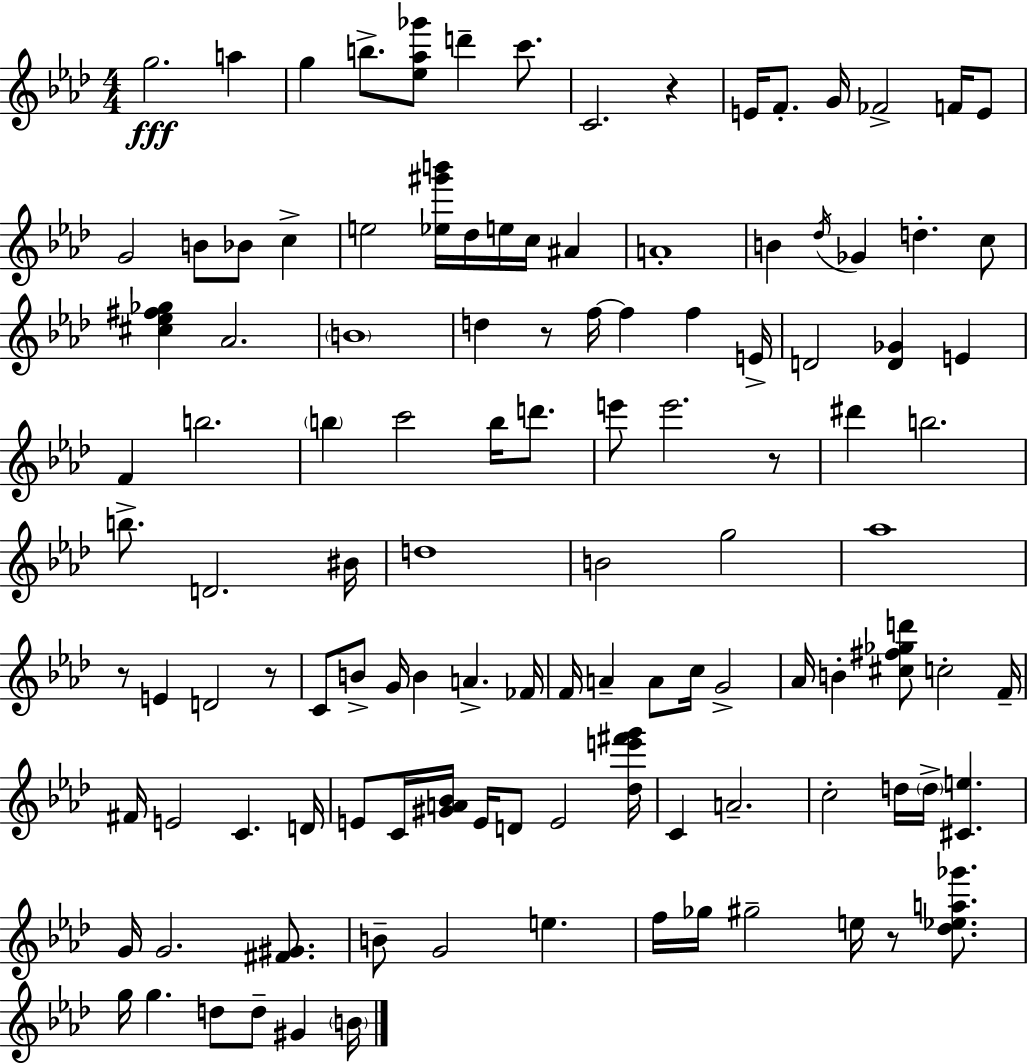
X:1
T:
M:4/4
L:1/8
K:Fm
!fff!g6 =a2 | g2 !accent!=b3/2 [ea_g'] !tenuto!=d'2 c'3/2 | C6 z2 | =E/2 .F3/2 G/2 !accent!_F4 =F/2 =E |
G4 =B _B !accent!c2 | =e4 [_e^g'=b']/2 d/2 =e/2 c/2 ^A2 | .=A8 | =B2 {/d/2} _G2 .=d3 c |
[^ce^f_g]2 A6 | =B8 | =d2 z f/2- f2 f2 !accent!=E/2 | =D4 [=D_G]2 =E2 |
F2 =b6 | =b2 c'4 =b/2 =d'3/2 | =e' =e'6 z | ^d'2 =b6 |
!accent!=b3/2 =D6 ^B/2 | =d8 | =B4 g4 | a8 |
z =E2 =D4 z | C !accent!=B G/2 =B2 !accent!=A3 _F/2 | F/2 !tenuto!=A2 =A c/2 !accent!G4 | A/2 .=B2 [^c^f_g=d'] .=c4 !tenuto!=F/2 |
^F/2 =E4 C3 =D/2 | =E C/2 [^G=AB]/2 =E/2 =D =E4 [_d=e'^f'=g']/2 | C2 !tenuto!=A6 | .c4 =d/2 !accent!=d/2 [^C=e]3 |
G/2 G6 [^F^G]3/2 | !tenuto!=B G4 =e3 | f/2 _g/2 !tenuto!^g4 =e/2 z [d_e=a_g']3/2 | g/2 g3 =d !tenuto!=d ^G2 =B/2 |]